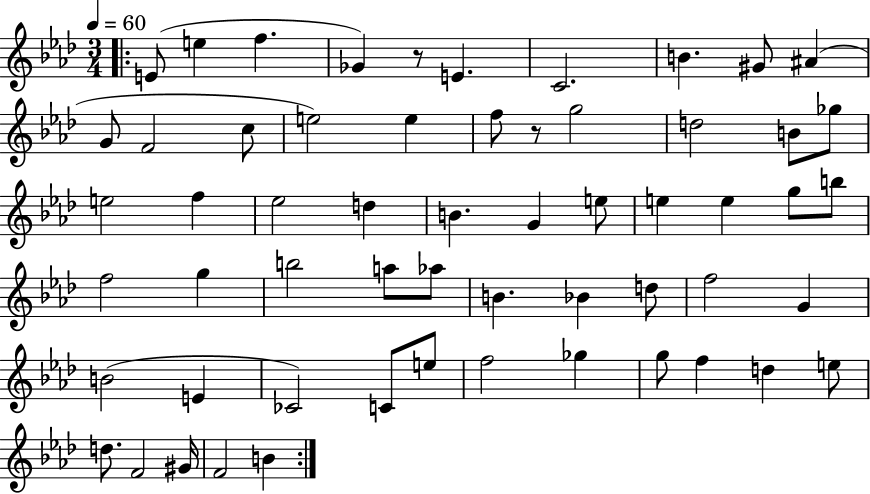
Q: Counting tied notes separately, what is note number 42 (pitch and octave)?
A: E4